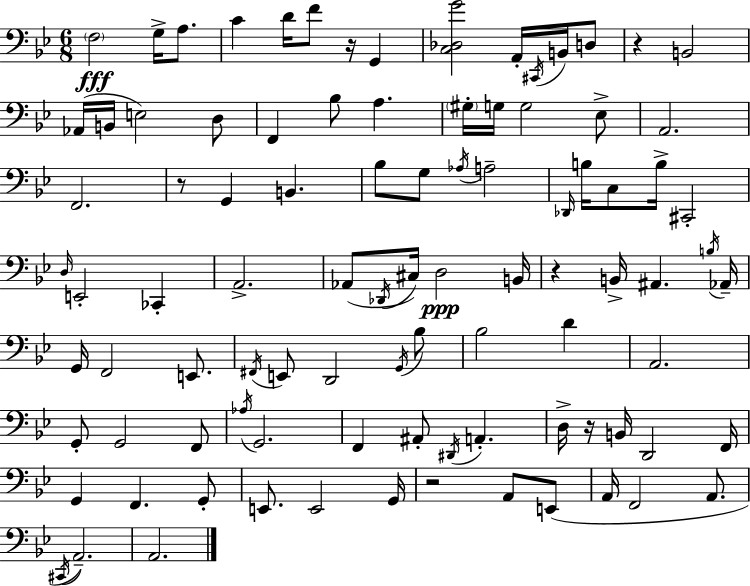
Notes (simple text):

F3/h G3/s A3/e. C4/q D4/s F4/e R/s G2/q [C3,Db3,G4]/h A2/s {C#2/s} B2/s D3/e R/q B2/h Ab2/s B2/s E3/h D3/e F2/q Bb3/e A3/q. G#3/s G3/s G3/h Eb3/e A2/h. F2/h. R/e G2/q B2/q. Bb3/e G3/e {Ab3/s} A3/h {Db2/s} B3/s C3/e B3/s C#2/h {D3/s} E2/h Cb2/q A2/h. Ab2/e {Db2/s} C#3/s D3/h B2/s R/q B2/s A#2/q. {B3/s} Ab2/s G2/s F2/h E2/e. {F#2/s} E2/e D2/h {G2/s} Bb3/e Bb3/h D4/q A2/h. G2/e G2/h F2/e {Ab3/s} G2/h. F2/q A#2/e {D#2/s} A2/q. D3/s R/s B2/s D2/h F2/s G2/q F2/q. G2/e E2/e. E2/h G2/s R/h A2/e E2/e A2/s F2/h A2/e. {C#2/s} A2/h. A2/h.